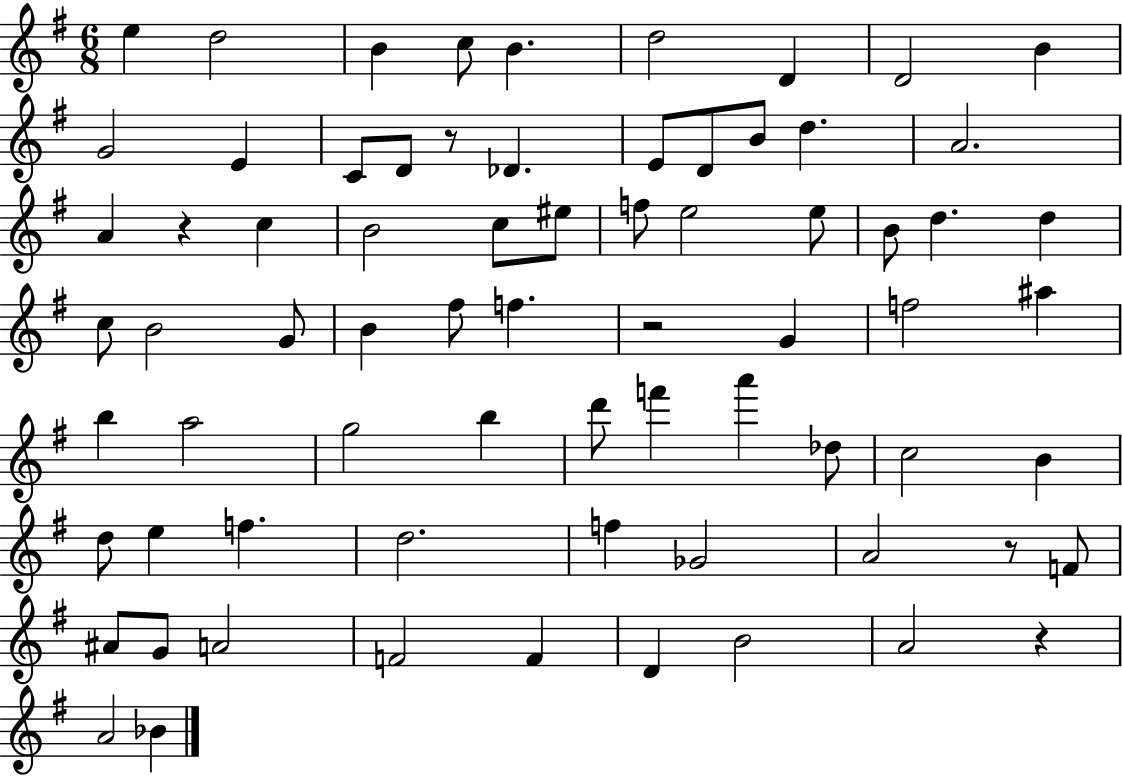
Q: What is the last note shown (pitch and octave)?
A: Bb4